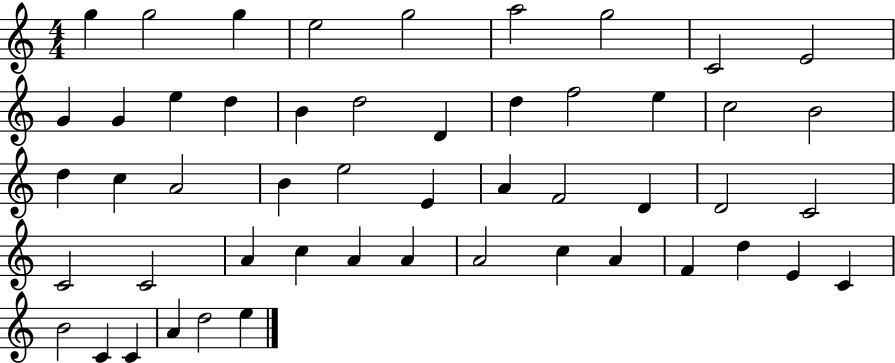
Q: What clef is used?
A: treble